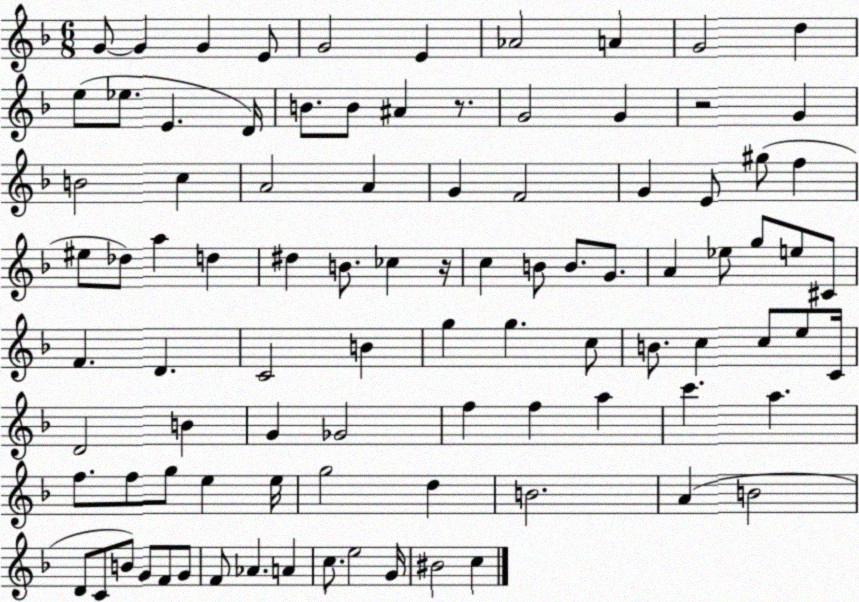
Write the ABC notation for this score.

X:1
T:
M:6/8
L:1/8
K:F
G- G2 G2 E | G4 E2 | _A4 =A2 | G4 d2 |
(e _e3/2 =E3 D/2) | =B3/2 =B ^A2 z3/2 | G4 G2 | z4 G2 |
=B4 c2 | A4 A2 | G2 F4 | G2 E (^g f2 |
^e _d) a2 =d2 | ^d2 =B3/2 _c2 z/2 | c2 =B =B3/2 G3/2 | A2 _e g =e ^C |
F3 D3 | C4 =B2 | g2 g3 c | =B3/2 c2 c e C/2 |
D4 =B2 | G2 _G4 | f2 f2 a2 | c'3 a3 |
f3/2 f g e2 e/2 | g4 d2 | =B6 | (A2 =B4 |
D C =B) G F G | F _A3 =A2 | c3/2 e4 G/2 | ^B4 c2 |]